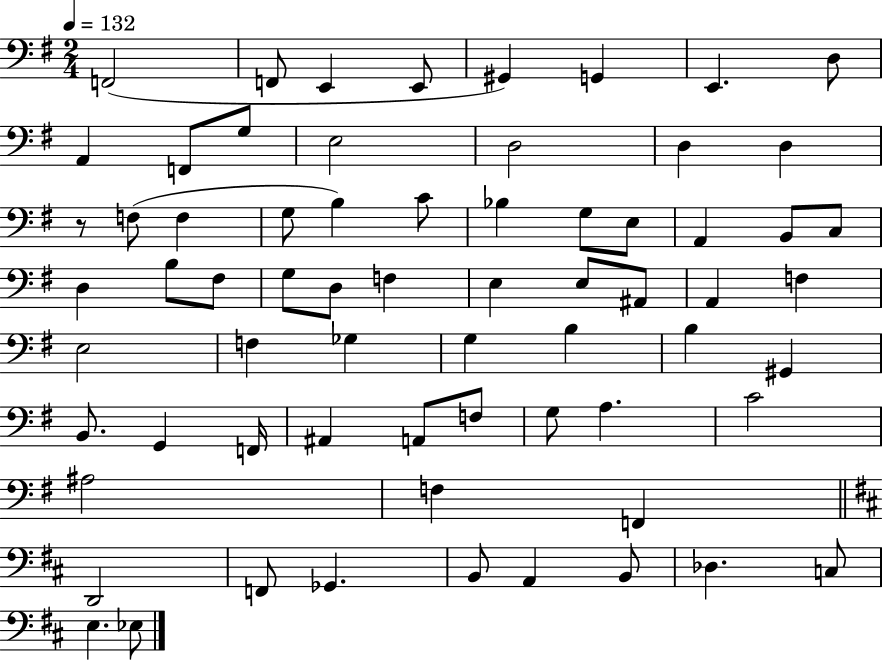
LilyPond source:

{
  \clef bass
  \numericTimeSignature
  \time 2/4
  \key g \major
  \tempo 4 = 132
  f,2( | f,8 e,4 e,8 | gis,4) g,4 | e,4. d8 | \break a,4 f,8 g8 | e2 | d2 | d4 d4 | \break r8 f8( f4 | g8 b4) c'8 | bes4 g8 e8 | a,4 b,8 c8 | \break d4 b8 fis8 | g8 d8 f4 | e4 e8 ais,8 | a,4 f4 | \break e2 | f4 ges4 | g4 b4 | b4 gis,4 | \break b,8. g,4 f,16 | ais,4 a,8 f8 | g8 a4. | c'2 | \break ais2 | f4 f,4 | \bar "||" \break \key d \major d,2 | f,8 ges,4. | b,8 a,4 b,8 | des4. c8 | \break e4. ees8 | \bar "|."
}